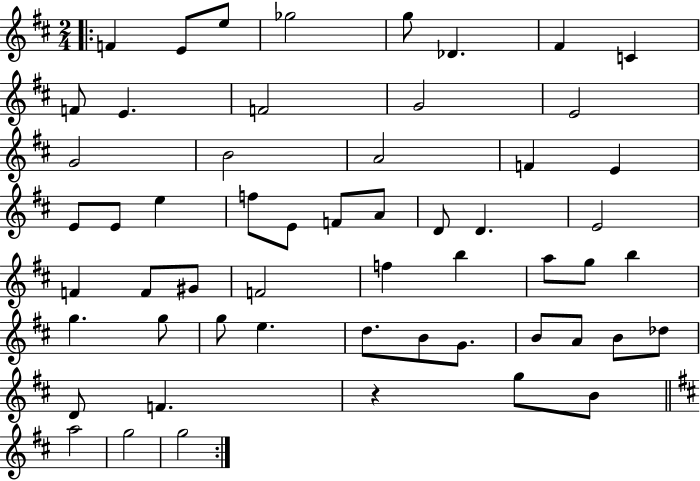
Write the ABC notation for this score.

X:1
T:
M:2/4
L:1/8
K:D
|: =F2 E e | _g4 | g _D3 | F2 =C2 |
=F E3 | =F4 | G4 | E4 |
G4 | B4 | A4 | =F2 E2 |
E E e2 | =f E =F A | D D3 | E4 |
=F2 =F ^G | =F4 | =f2 b2 | a g b2 |
g3 g | g e3 | d3/2 B G3/2 | B A B _d |
D =F3 | z2 g B ||
K:Bm
a4 | g4 | g4 :|